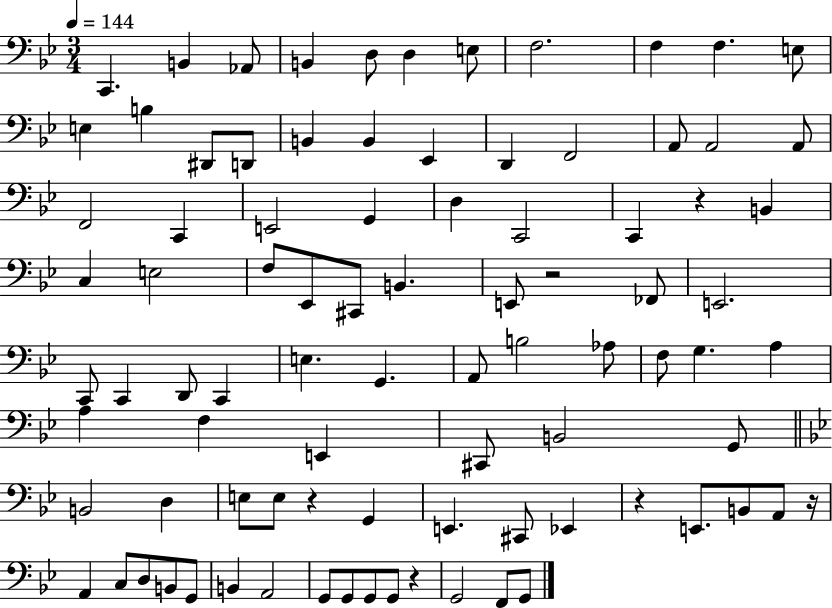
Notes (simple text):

C2/q. B2/q Ab2/e B2/q D3/e D3/q E3/e F3/h. F3/q F3/q. E3/e E3/q B3/q D#2/e D2/e B2/q B2/q Eb2/q D2/q F2/h A2/e A2/h A2/e F2/h C2/q E2/h G2/q D3/q C2/h C2/q R/q B2/q C3/q E3/h F3/e Eb2/e C#2/e B2/q. E2/e R/h Fb2/e E2/h. C2/e C2/q D2/e C2/q E3/q. G2/q. A2/e B3/h Ab3/e F3/e G3/q. A3/q A3/q F3/q E2/q C#2/e B2/h G2/e B2/h D3/q E3/e E3/e R/q G2/q E2/q. C#2/e Eb2/q R/q E2/e. B2/e A2/e R/s A2/q C3/e D3/e B2/e G2/e B2/q A2/h G2/e G2/e G2/e G2/e R/q G2/h F2/e G2/e